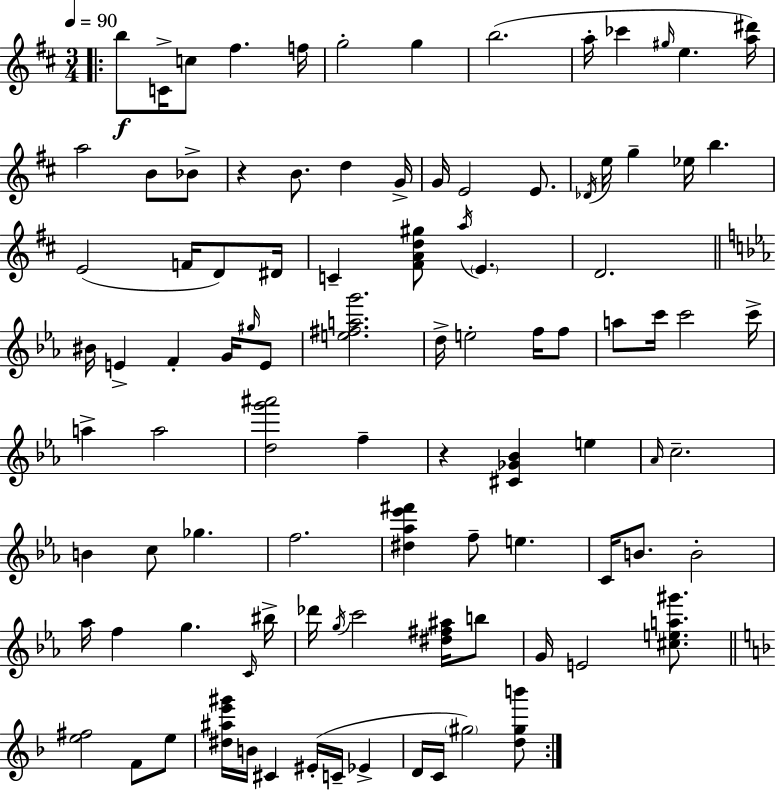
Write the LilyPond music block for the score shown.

{
  \clef treble
  \numericTimeSignature
  \time 3/4
  \key d \major
  \tempo 4 = 90
  \repeat volta 2 { \bar ".|:" b''8\f c'16-> c''8 fis''4. f''16 | g''2-. g''4 | b''2.( | a''16-. ces'''4 \grace { gis''16 } e''4. <a'' dis'''>16) | \break a''2 b'8 bes'8-> | r4 b'8. d''4 g'16-> | g'16 e'2 e'8. | \acciaccatura { des'16 } e''16 g''4-- ees''16 b''4. | \break e'2( f'16 d'8) dis'16 | c'4-- <fis' a' d'' gis''>8 \acciaccatura { a''16 } \parenthesize e'4. | d'2. | \bar "||" \break \key ees \major bis'16 e'4-> f'4-. g'16 \grace { gis''16 } e'8 | <e'' fis'' a'' g'''>2. | d''16-> e''2-. f''16 f''8 | a''8 c'''16 c'''2 c'''16-> | \break a''4-> a''2 | <d'' g''' ais'''>2 f''4-- | r4 <cis' ges' bes'>4 e''4 | \grace { aes'16 } c''2.-- | \break b'4 c''8 ges''4. | f''2. | <dis'' aes'' ees''' fis'''>4 f''8-- e''4. | c'16 b'8. b'2-. | \break aes''16 f''4 g''4. \grace { c'16 } bis''16-> | des'''16 \acciaccatura { g''16 } c'''2 <dis'' fis'' ais''>16 b''8 | g'16 e'2 <cis'' e'' a'' gis'''>8. | \bar "||" \break \key d \minor <e'' fis''>2 f'8 e''8 | <dis'' ais'' e''' gis'''>16 b'16 cis'4 eis'16-.( c'16-- ees'4-> | d'16 c'16 \parenthesize gis''2) <d'' gis'' b'''>8 | }
}